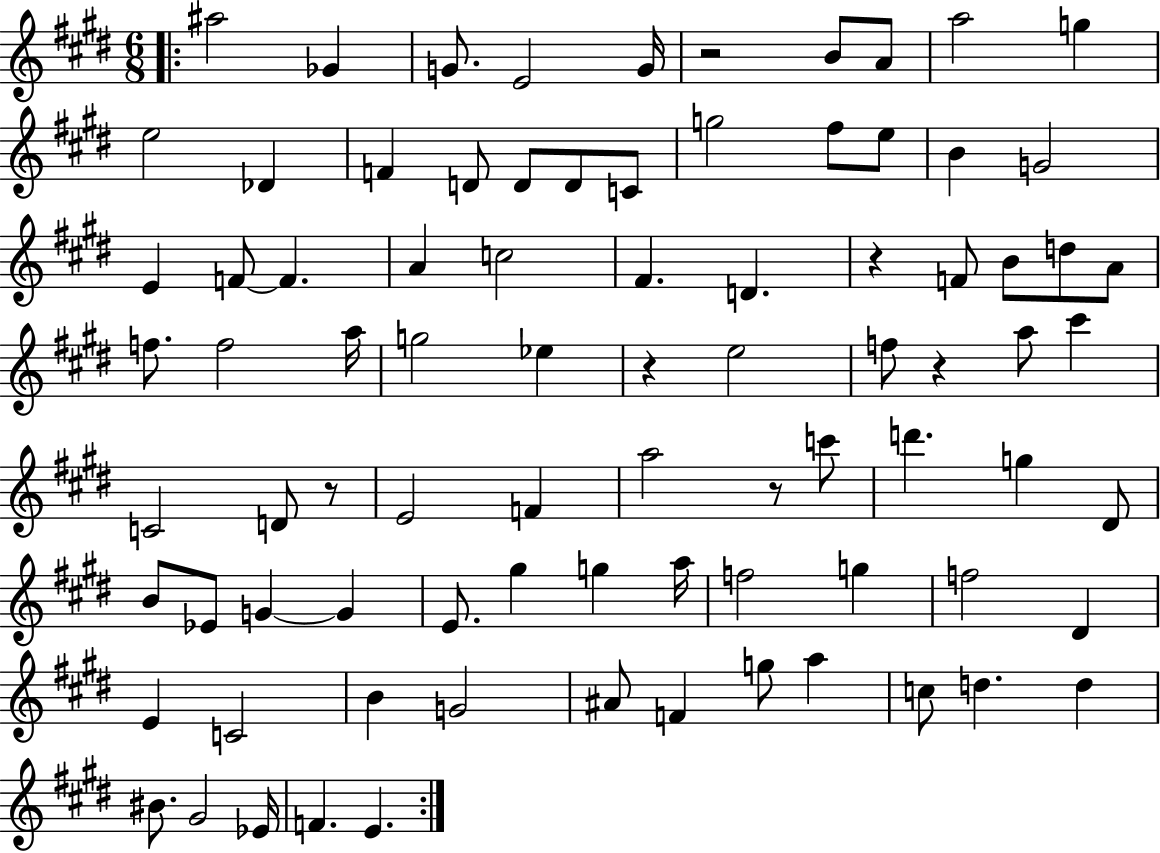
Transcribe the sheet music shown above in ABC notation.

X:1
T:
M:6/8
L:1/8
K:E
|: ^a4 _G2 | =G3/2 E4 =G/2 | z4 B A | a4 =g2 |
e4 _D2 | =F2 =D =D =D =C | =g4 f e | B2 =G4 |
E2 =F- =F3 | A2 =c4 | F3 =D3 | z2 =F B =d A |
=f3/2 =f4 a/2 | =g4 _e2 | z2 e4 | =f z2 a c'2 |
=C4 =D z | E4 =F2 | a4 z =c' | =d'3 =g2 ^D |
B _E =G2- =G2 | E3/2 g2 =g2 a/2 | =f4 =g2 | =f4 D2 |
E2 =C4 | B2 =G4 | ^A =F2 =g =a2 | =c =d3 =d2 |
^B3/2 G4 _E/2 | =F3 E3 :|